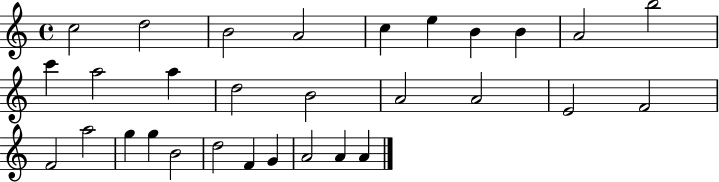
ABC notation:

X:1
T:
M:C
L:1/8
K:C
c4 d4 | B4 A4 | c2 e2 B2 B2 | A4 b4 |
c'2 a4 a2 | d4 B4 | A4 A4 | E4 F4 |
F4 a4 | g2 g2 B4 | d4 F2 G2 | A4 A2 A2 |]